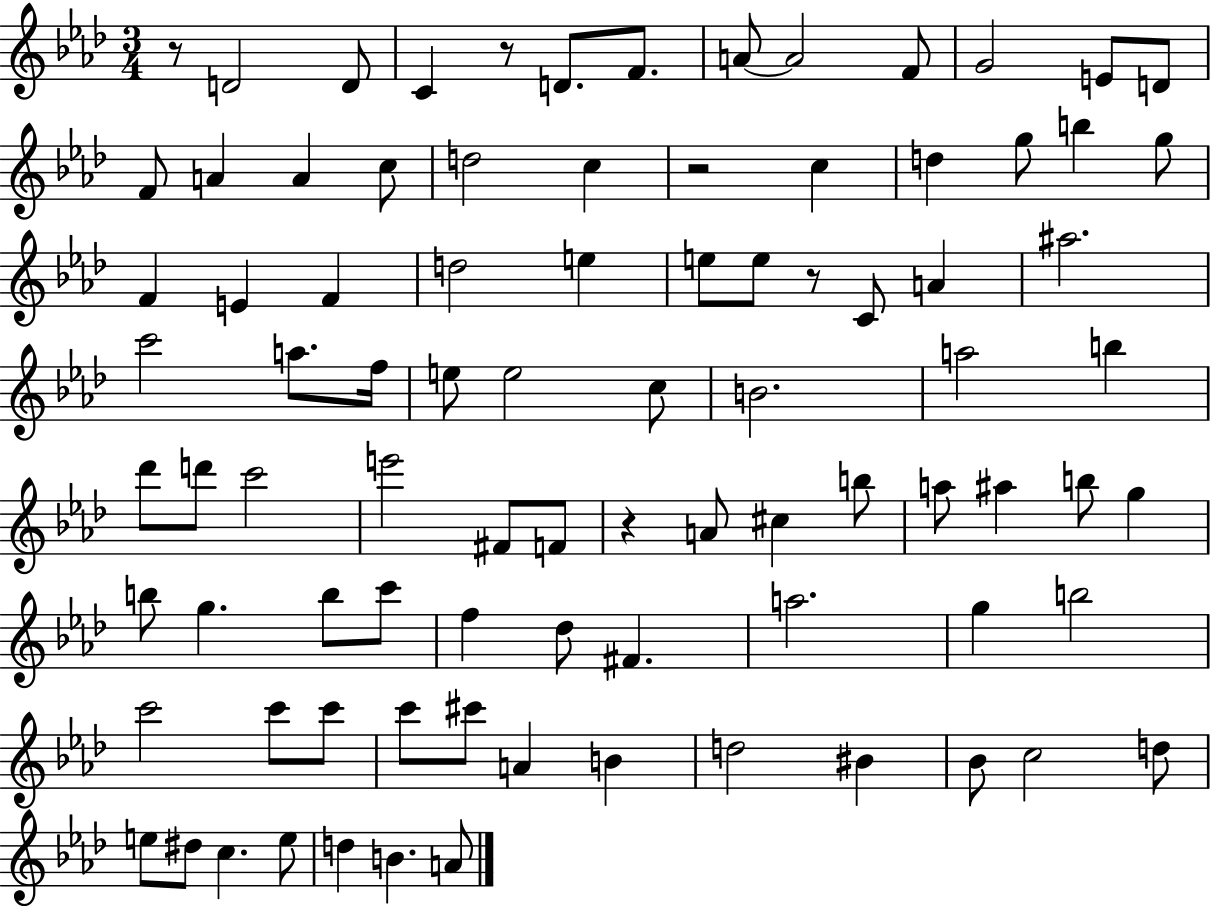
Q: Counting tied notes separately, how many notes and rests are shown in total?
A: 88